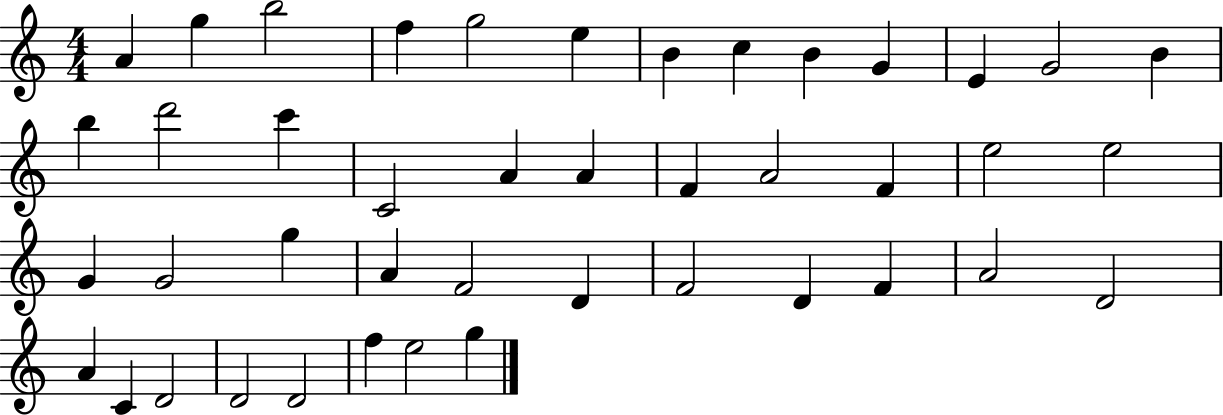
{
  \clef treble
  \numericTimeSignature
  \time 4/4
  \key c \major
  a'4 g''4 b''2 | f''4 g''2 e''4 | b'4 c''4 b'4 g'4 | e'4 g'2 b'4 | \break b''4 d'''2 c'''4 | c'2 a'4 a'4 | f'4 a'2 f'4 | e''2 e''2 | \break g'4 g'2 g''4 | a'4 f'2 d'4 | f'2 d'4 f'4 | a'2 d'2 | \break a'4 c'4 d'2 | d'2 d'2 | f''4 e''2 g''4 | \bar "|."
}